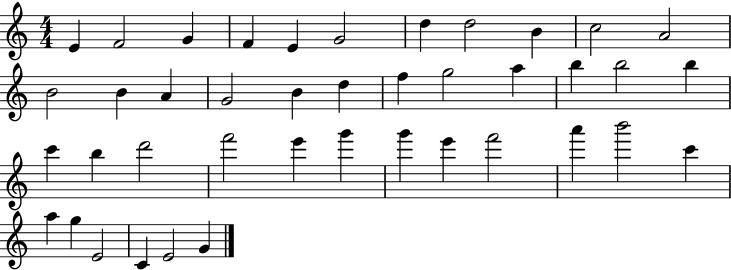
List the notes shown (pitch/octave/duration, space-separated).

E4/q F4/h G4/q F4/q E4/q G4/h D5/q D5/h B4/q C5/h A4/h B4/h B4/q A4/q G4/h B4/q D5/q F5/q G5/h A5/q B5/q B5/h B5/q C6/q B5/q D6/h F6/h E6/q G6/q G6/q E6/q F6/h A6/q B6/h C6/q A5/q G5/q E4/h C4/q E4/h G4/q